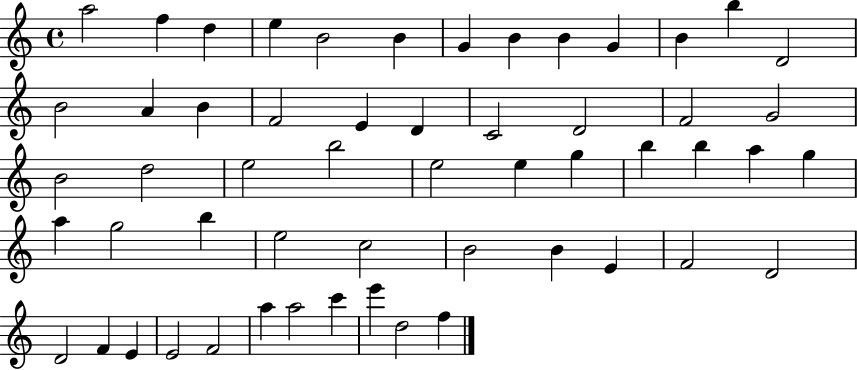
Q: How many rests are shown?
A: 0